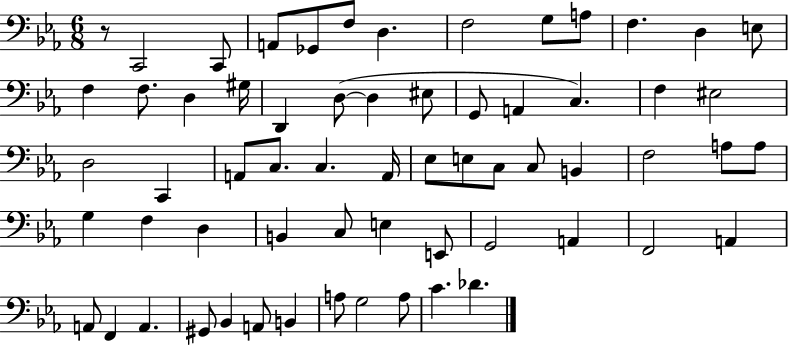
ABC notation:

X:1
T:
M:6/8
L:1/8
K:Eb clef=bass
z C,,4 C,, | =A,, _G,, F, D,3 | F,4 G, =A, | F,3 D,2 =E, |
F,2 F,3/2 D,2 ^G,/2 | D,,2 (D,- D,2 ^E, | G,, =A,,2 C,3) | F,2 ^E,4 |
D,4 C,,2 | =A,, C,3/2 C,3 =A,,/2 | E, =E, C, C, =B,,2 | F,4 =A, =A, |
G,2 F,2 D,2 | =B,,2 C, =E,2 =E,, | G,,4 =A,,2 | F,,4 =A,,2 |
=A,, F,,2 =A,,3 | ^G,, B,,2 =A,, =B,,2 | =A, G,4 =A, | C3 _D3 |]